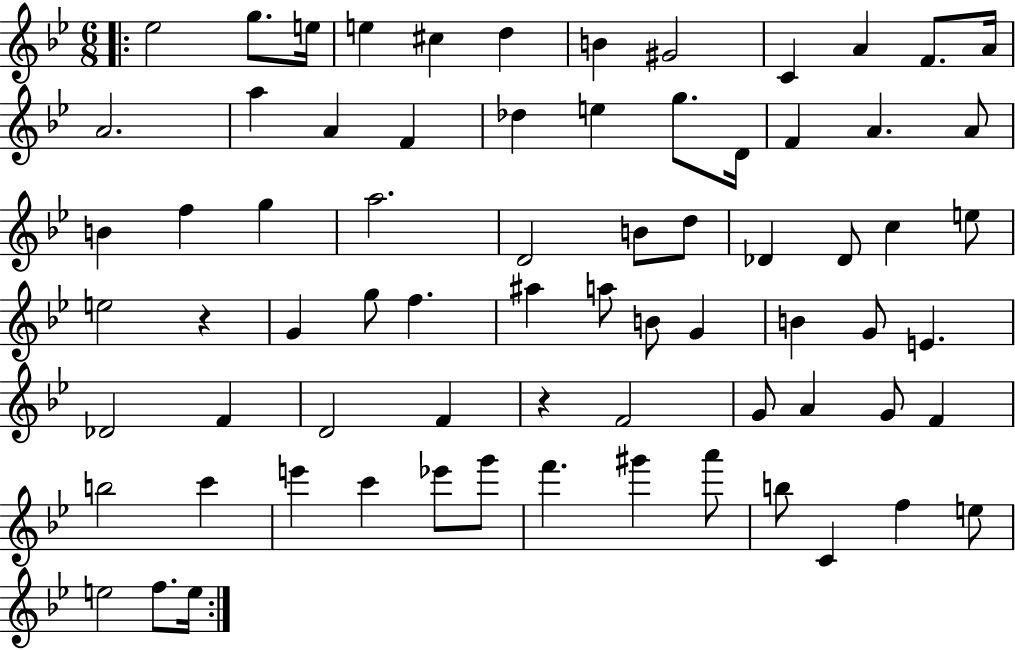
{
  \clef treble
  \numericTimeSignature
  \time 6/8
  \key bes \major
  \repeat volta 2 { \bar ".|:" ees''2 g''8. e''16 | e''4 cis''4 d''4 | b'4 gis'2 | c'4 a'4 f'8. a'16 | \break a'2. | a''4 a'4 f'4 | des''4 e''4 g''8. d'16 | f'4 a'4. a'8 | \break b'4 f''4 g''4 | a''2. | d'2 b'8 d''8 | des'4 des'8 c''4 e''8 | \break e''2 r4 | g'4 g''8 f''4. | ais''4 a''8 b'8 g'4 | b'4 g'8 e'4. | \break des'2 f'4 | d'2 f'4 | r4 f'2 | g'8 a'4 g'8 f'4 | \break b''2 c'''4 | e'''4 c'''4 ees'''8 g'''8 | f'''4. gis'''4 a'''8 | b''8 c'4 f''4 e''8 | \break e''2 f''8. e''16 | }
}